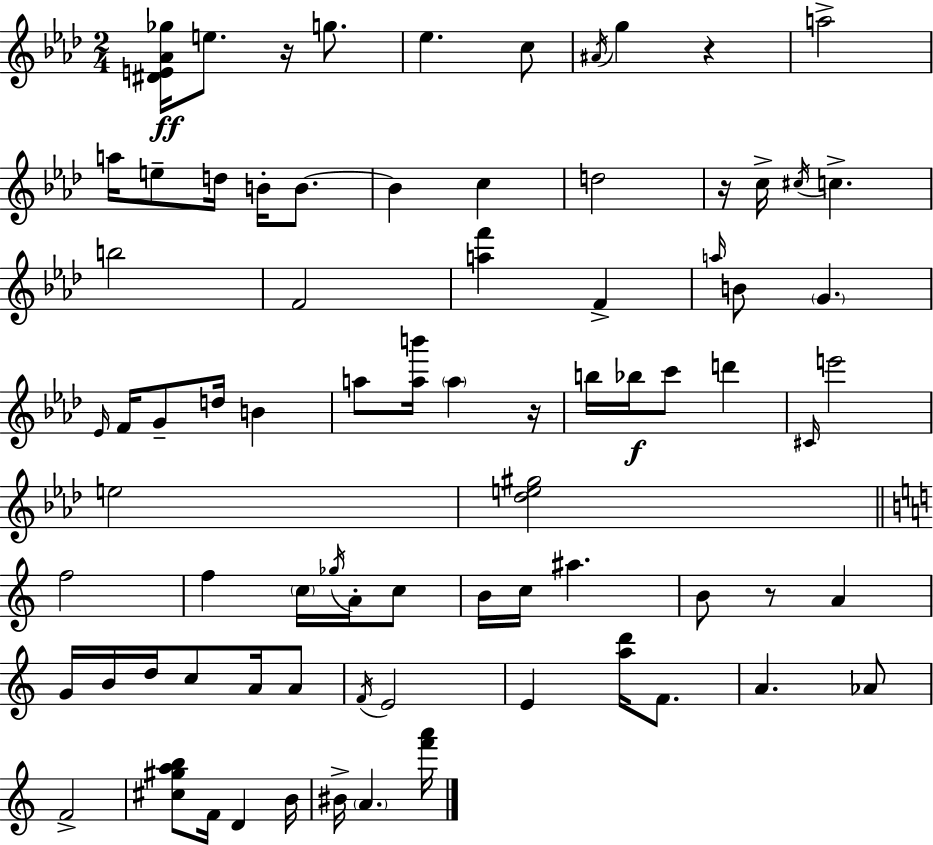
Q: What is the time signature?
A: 2/4